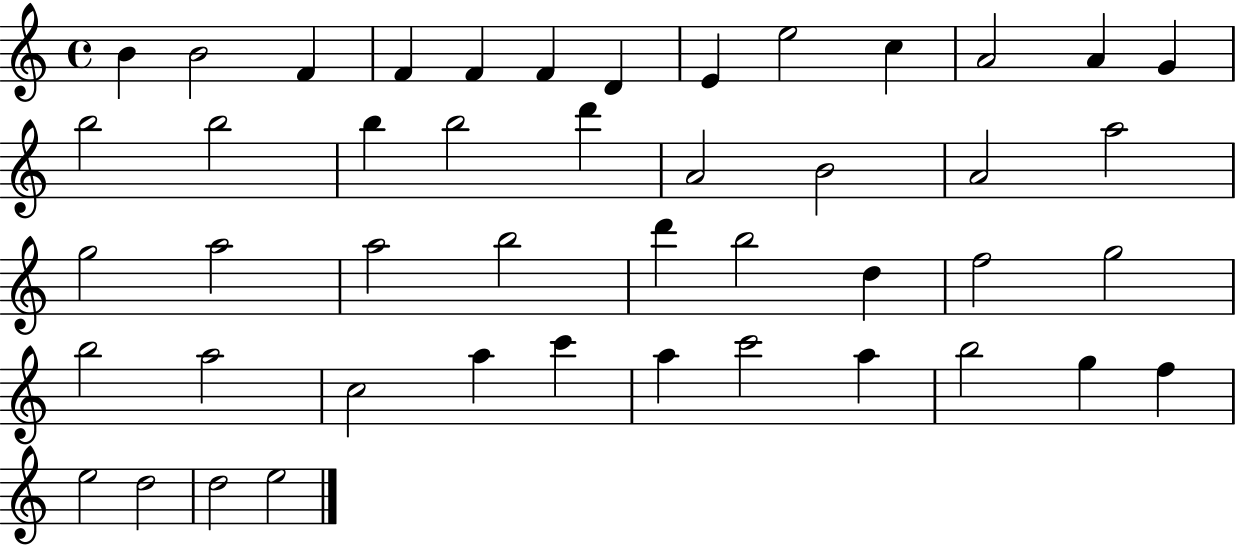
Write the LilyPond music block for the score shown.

{
  \clef treble
  \time 4/4
  \defaultTimeSignature
  \key c \major
  b'4 b'2 f'4 | f'4 f'4 f'4 d'4 | e'4 e''2 c''4 | a'2 a'4 g'4 | \break b''2 b''2 | b''4 b''2 d'''4 | a'2 b'2 | a'2 a''2 | \break g''2 a''2 | a''2 b''2 | d'''4 b''2 d''4 | f''2 g''2 | \break b''2 a''2 | c''2 a''4 c'''4 | a''4 c'''2 a''4 | b''2 g''4 f''4 | \break e''2 d''2 | d''2 e''2 | \bar "|."
}